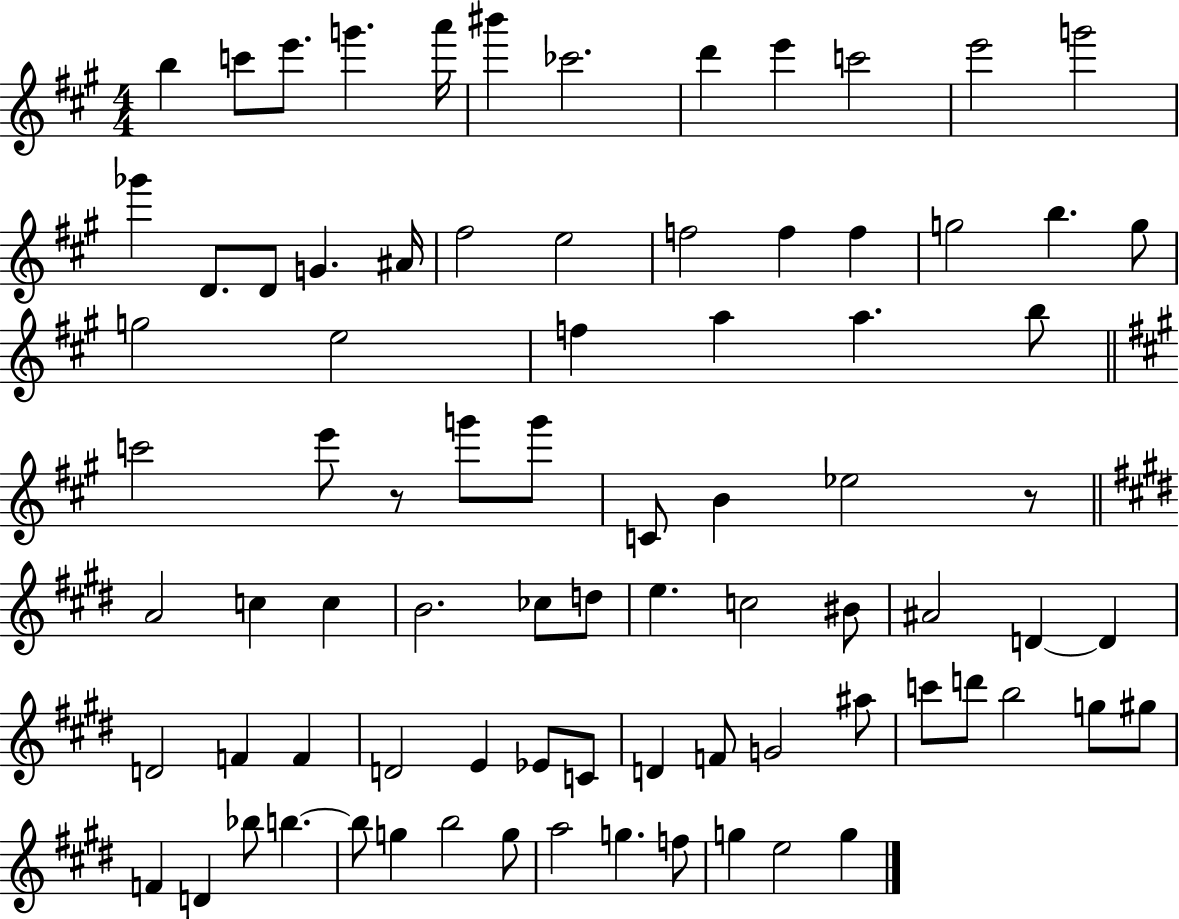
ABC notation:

X:1
T:
M:4/4
L:1/8
K:A
b2 =c' e'3/2 =g'3 a'/2 | ^b'2 _c'6 | d'2 e'2 =c'4 | e'4 =g'4 |
_g'2 D3/2 D =G3 ^A/2 | f4 e4 | =f4 =f2 =f2 | =g4 b3 =g |
=g4 e4 | =f2 a2 a3 b ||
K:A
=c'4 e' z =g' =g' | =C B2 _e4 z ||
K:E
A4 =c2 =c2 | B6 _c =d | e3 =c4 ^B | ^A4 =D2- =D2 |
=D4 =F2 =F2 | =D4 E2 _E =C | =D2 =F =G4 ^a | =c' =d' b4 =g ^g |
=F2 =D2 _b =b3- | b =g2 b4 =g | a4 =g3 =f | =g2 e4 =g2 |]